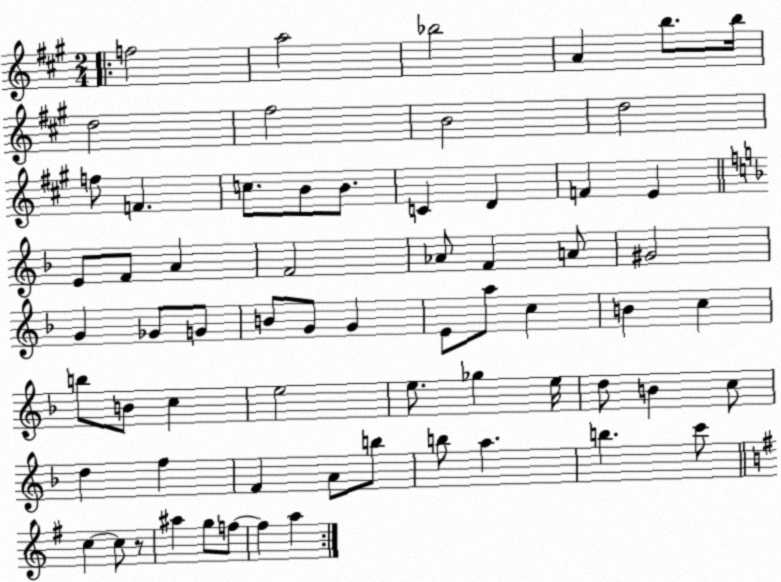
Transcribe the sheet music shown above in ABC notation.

X:1
T:
M:2/4
L:1/8
K:A
|: =f4 | a4 | _b4 | A2 b3/2 b/2 |
d4 | f4 | B4 | d4 |
=f =F3 | =c3/2 B B3/2 | =C2 D2 | =F2 E2 ||
K:F
E F A2 | F4 | _A F2 =A | ^G4 |
G2 _G =G | =B G G2 | E a c2 | =B2 c2 |
=b =B c2 | e4 | e3/2 _g2 e/2 | d =B2 c |
d2 f2 | F2 A =b | =b a3 | =b3 c' ||
K:G
c2- c z | ^a2 g =f- | =f2 a2 :|